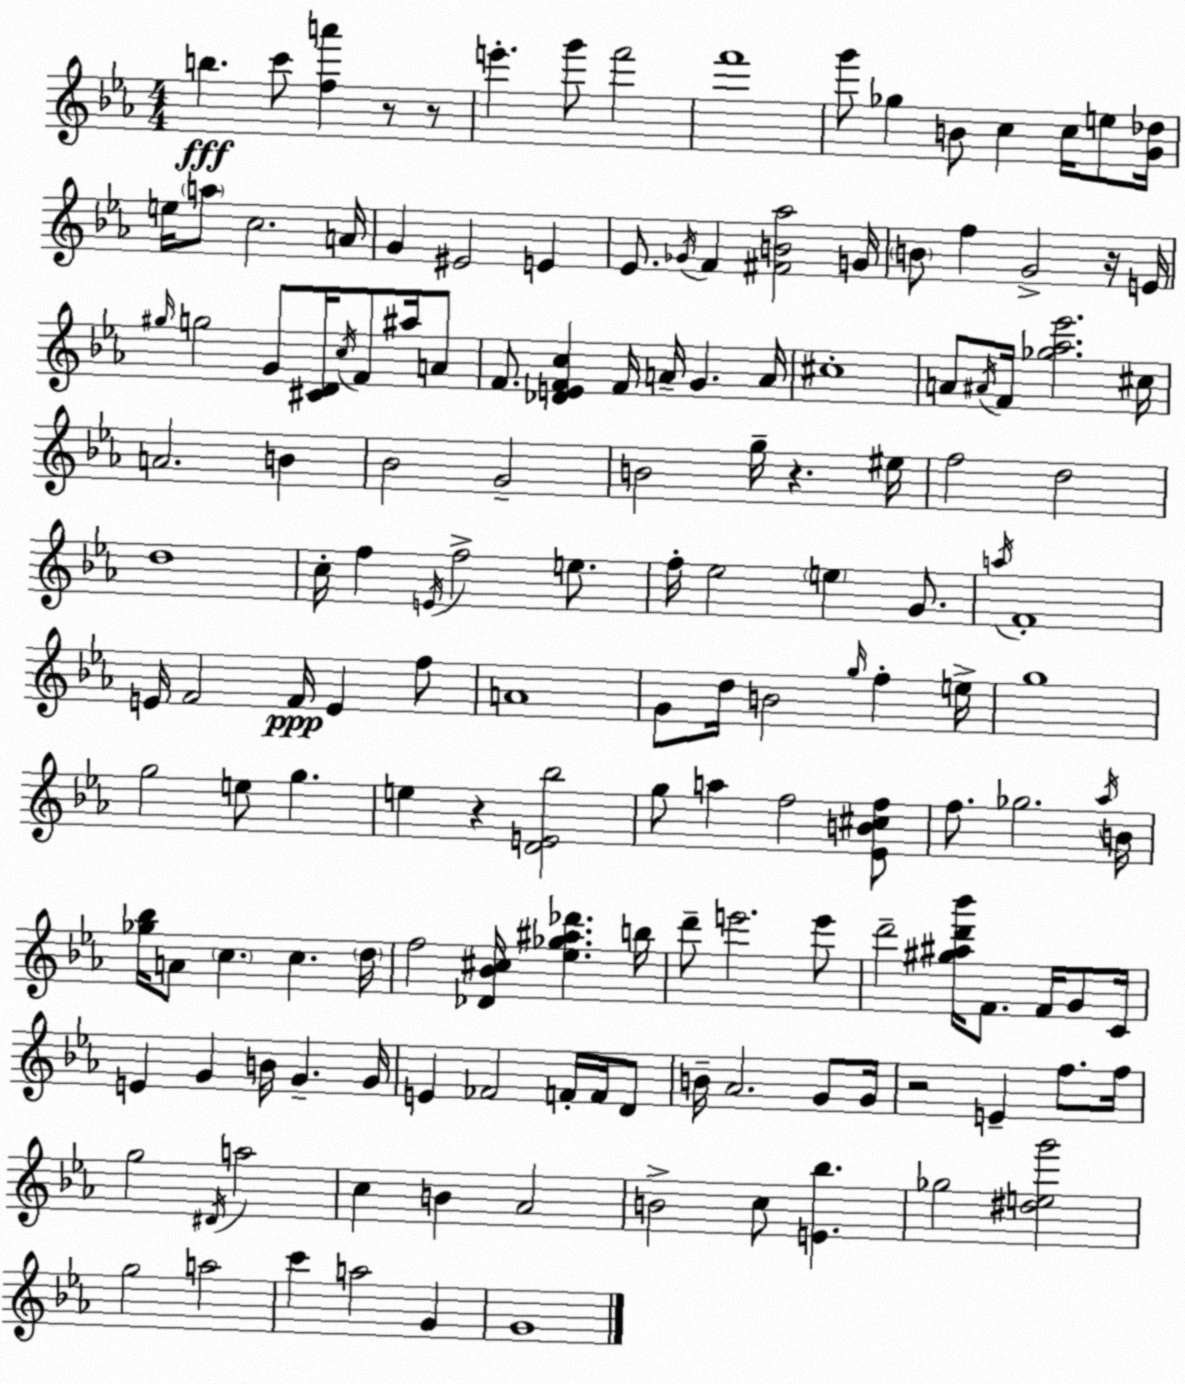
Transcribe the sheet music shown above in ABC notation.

X:1
T:
M:4/4
L:1/8
K:Cm
!fff!=b3 c' [f=a']2 z z | .=e'3 g' f'4 | f'8 | g' _g2 =B c2 c/2 =e [=G_d]/2 |
=e/2 =a c6 =A/2 | G2 ^E4 =E2 | E3/2 {/_G/2} F2 [^F=Ba]4 =G/2 | =B f2 !accent!G4 z/2 =E/2 |
{^g/2} =g4 =G [^CD]/2 {/=c/2} F ^a/2 =A | F3/2 [_D=EFc]2 F/2 !tenuto!=A/2 G3 =A/2 | .^c8 | =A {/^A/2} F/2 [_g_ae']6 ^c/2 |
=A6 =B2 | B4 !tenuto!G4 | =B4 !tenuto!g/2 z3 ^e/2 | f4 d4 |
d8 | .c/2 f2 {/=E/2} !accent!f4 =e3/2 | .f/2 e4 =e2 G3/2 | {/=a/2} .F8 |
=E/2 F4 !ppp!F/2 =E2 f | =A8 | G d/2 =B4 {g/2} .f2 !accent!=e/2 | g8 |
g4 =e g3 | =e2 z2 [D=Eb]4 | g =a2 f4 [E=B^cf] | f3/2 _g6 {/a/2} =B/2 |
[_gb]/2 =A c3 c3 d/2 | f4 [_DB^c]/2 [e_g^a_d']3 =b/2 | !tenuto!d' =e'6 =e' | !tenuto!d'4 [^g^ad'b']/2 F3/2 F/2 =G C/2 |
=E2 G2 =B/2 !tenuto!G3 G/2 | =E2 _F4 .=F/2 =F/2 D | !tenuto!=B/2 A6 G G/2 | z4 !tenuto!=E2 f3/2 f/2 |
g4 {/^D/2} =a4 | c2 =B2 A4 | !accent!=B4 c [=E_b]3 | _g4 [^d=e=g']4 |
g4 =a4 | c'2 =a4 G2 | G8 |]